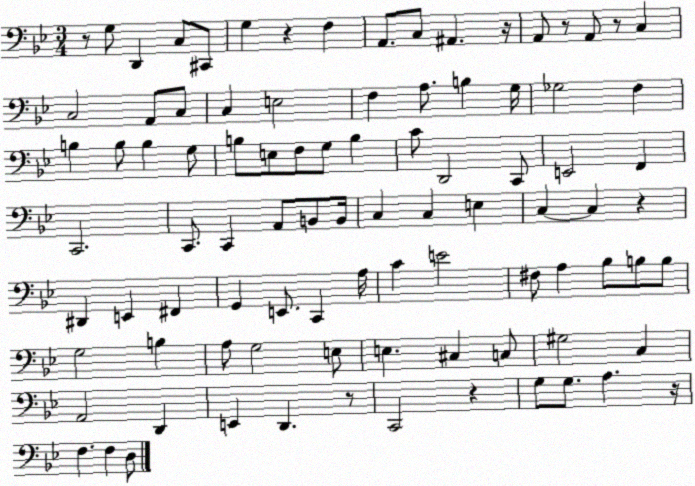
X:1
T:
M:3/4
L:1/8
K:Bb clef=bass
z G, D,,2 C, ^C,, | G,2 z2 F,2 | A,,3/2 C, ^A,,3 z/2 | A,, z A,, z C,2 |
C,4 A,, C, | C,2 =E,4 | F,2 A,3/2 =B,2 G,/2 | _G,4 F,2 |
=B,2 =B, =B,2 G, | =B, =E, F, G, =B,2 | C D,,4 C,, | =E,,4 F,,2 |
C,,6 | C,,3/2 C,,2 A,, =B,, =B,,/2 | C,2 C,2 =E,2 | C,2- C,2 z2 |
^D,,2 =E,,2 ^F,,2 | G,,2 =E,,3/2 C,,2 A,/2 | C2 =E4 | ^F, A,2 B, =B, =B, |
G,4 =B,2 | A, G,4 =E, | =E,3 ^C,2 =C, | ^G,4 C,2 |
A,,4 D,,2 | =E,,2 D,,3 z | C,,4 z2 | G, G,3/2 A,3 z/2 |
F,3 F,2 D, |]